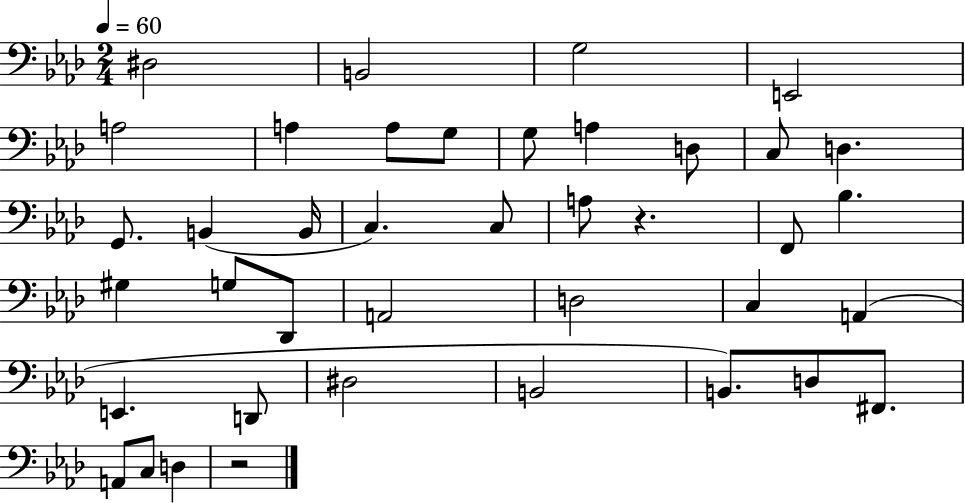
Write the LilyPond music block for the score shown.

{
  \clef bass
  \numericTimeSignature
  \time 2/4
  \key aes \major
  \tempo 4 = 60
  dis2 | b,2 | g2 | e,2 | \break a2 | a4 a8 g8 | g8 a4 d8 | c8 d4. | \break g,8. b,4( b,16 | c4.) c8 | a8 r4. | f,8 bes4. | \break gis4 g8 des,8 | a,2 | d2 | c4 a,4( | \break e,4. d,8 | dis2 | b,2 | b,8.) d8 fis,8. | \break a,8 c8 d4 | r2 | \bar "|."
}